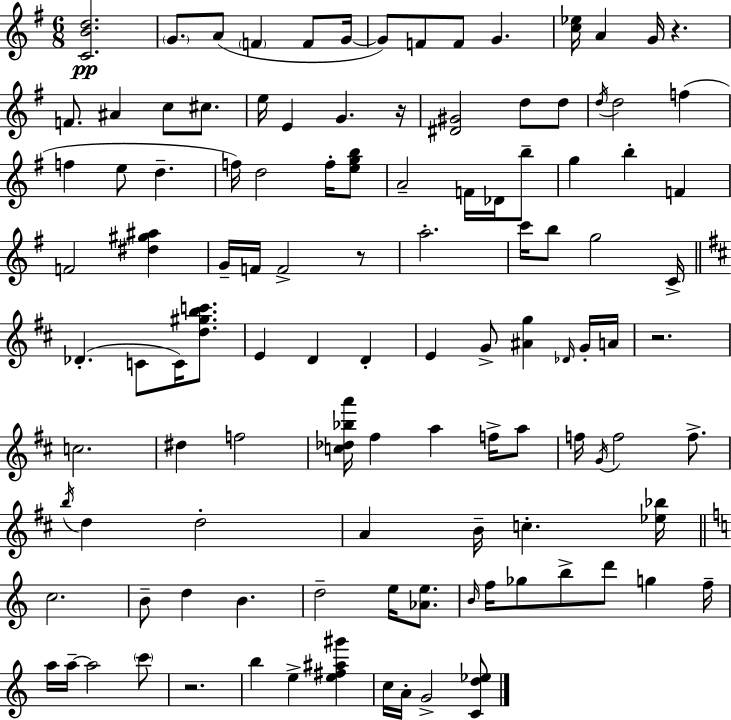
{
  \clef treble
  \numericTimeSignature
  \time 6/8
  \key g \major
  <c' b' d''>2.\pp | \parenthesize g'8. a'8( \parenthesize f'4 f'8 g'16~ | g'8) f'8 f'8 g'4. | <c'' ees''>16 a'4 g'16 r4. | \break f'8. ais'4 c''8 cis''8. | e''16 e'4 g'4. r16 | <dis' gis'>2 d''8 d''8 | \acciaccatura { d''16 } d''2 f''4( | \break f''4 e''8 d''4.-- | f''16) d''2 f''16-. <e'' g'' b''>8 | a'2-- f'16 des'16 b''8-- | g''4 b''4-. f'4 | \break f'2 <dis'' gis'' ais''>4 | g'16-- f'16 f'2-> r8 | a''2.-. | c'''16 b''8 g''2 c'16-> | \break \bar "||" \break \key d \major des'4.-.( c'8 c'16) <d'' gis'' b'' c'''>8. | e'4 d'4 d'4-. | e'4 g'8-> <ais' g''>4 \grace { des'16 } g'16-. a'16 | r2. | \break c''2. | dis''4 f''2 | <c'' des'' bes'' a'''>16 fis''4 a''4 f''16-> a''8 | f''16 \acciaccatura { g'16 } f''2 f''8.-> | \break \acciaccatura { b''16 } d''4 d''2-. | a'4 b'16-- c''4.-. <ees'' bes''>16 | \bar "||" \break \key c \major c''2. | b'8-- d''4 b'4. | d''2-- e''16 <aes' e''>8. | \grace { b'16 } f''16 ges''8 b''8-> d'''8 g''4 f''16-- | \break a''16 a''16--~ a''2 \parenthesize c'''8 | r2. | b''4 e''4-> <e'' fis'' ais'' gis'''>4 | c''16 a'16-. g'2-> <c' d'' ees''>8 | \break \bar "|."
}